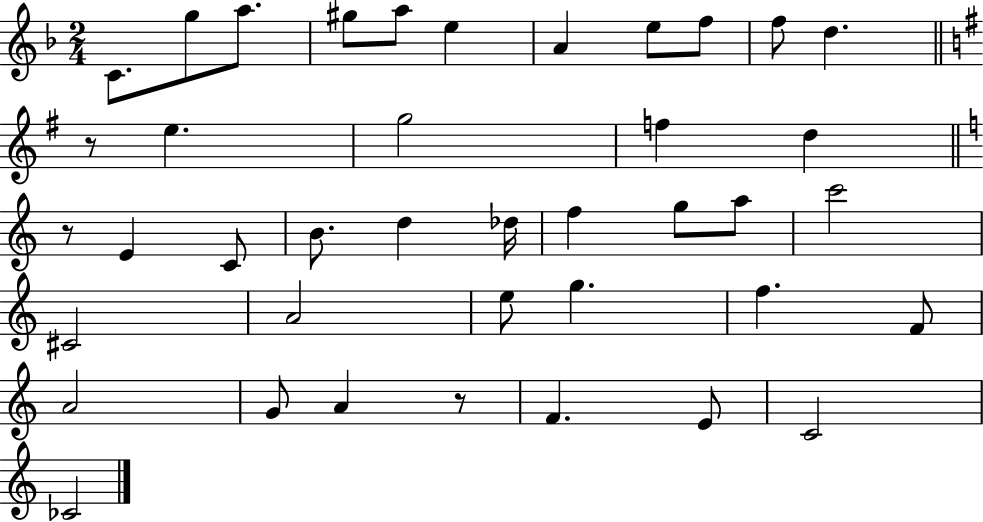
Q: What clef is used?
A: treble